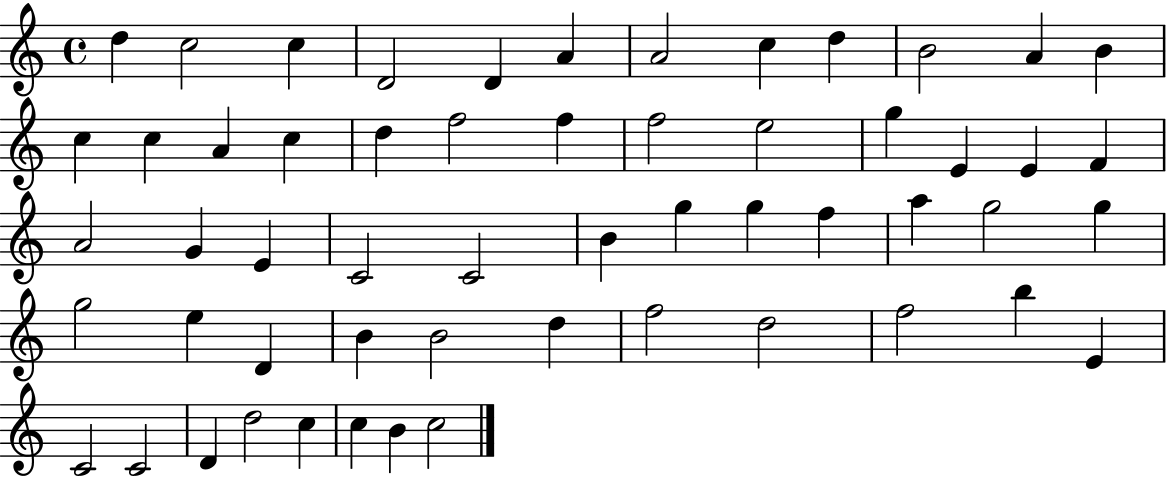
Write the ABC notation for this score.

X:1
T:
M:C
L:1/8
K:C
d2 c4 c2 | D4 D2 A2 | A4 c2 d2 | B4 A2 B2 |
c2 c2 A2 c2 | d2 f4 f2 | f4 e4 | g2 E2 E2 F2 |
A4 G2 E2 | C4 C4 | B2 g2 g2 f2 | a2 g4 g2 |
g4 e2 D2 | B2 B4 d2 | f4 d4 | f4 b2 E2 |
C4 C4 | D2 d4 c2 | c2 B2 c4 |]